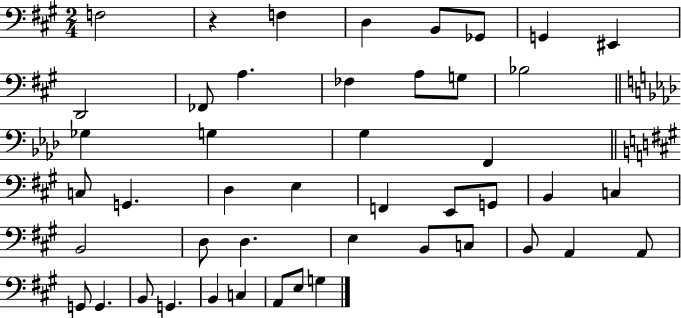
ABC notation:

X:1
T:
M:2/4
L:1/8
K:A clef=bass
=F,4 | z2 =F,2 | D,2 B,, _G,, | =G,,2 ^E,,2 |
D,,4 | _F,, A,3 | _F,2 A, =G, | _B,4 ||
K:Fm clef=bass
_G,2 =G,2 | G,2 F,,2 ||
K:A clef=bass
=C, =G,,3 | D,2 E,2 | =F,,2 E,, =G,, | B,,2 =C,2 |
B,,4 | D, D,3 | E,2 B,, =C, | B,, A,,2 A,, |
=G,, =G,,3 | B,, =G,,3 | B,,2 =C,2 | A,, E, =G,2 |]